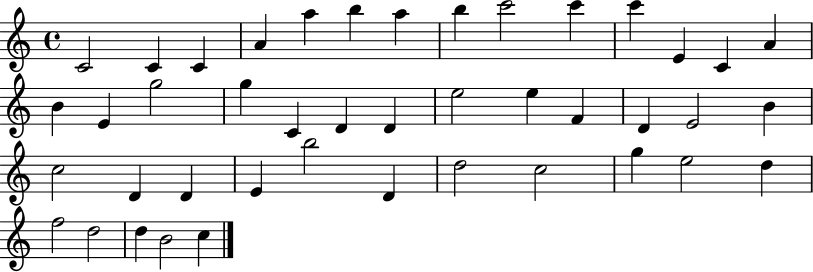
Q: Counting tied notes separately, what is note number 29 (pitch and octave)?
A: D4